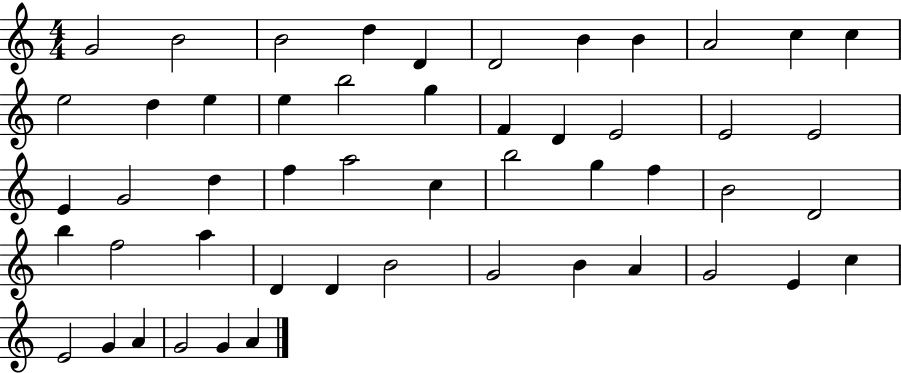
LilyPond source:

{
  \clef treble
  \numericTimeSignature
  \time 4/4
  \key c \major
  g'2 b'2 | b'2 d''4 d'4 | d'2 b'4 b'4 | a'2 c''4 c''4 | \break e''2 d''4 e''4 | e''4 b''2 g''4 | f'4 d'4 e'2 | e'2 e'2 | \break e'4 g'2 d''4 | f''4 a''2 c''4 | b''2 g''4 f''4 | b'2 d'2 | \break b''4 f''2 a''4 | d'4 d'4 b'2 | g'2 b'4 a'4 | g'2 e'4 c''4 | \break e'2 g'4 a'4 | g'2 g'4 a'4 | \bar "|."
}